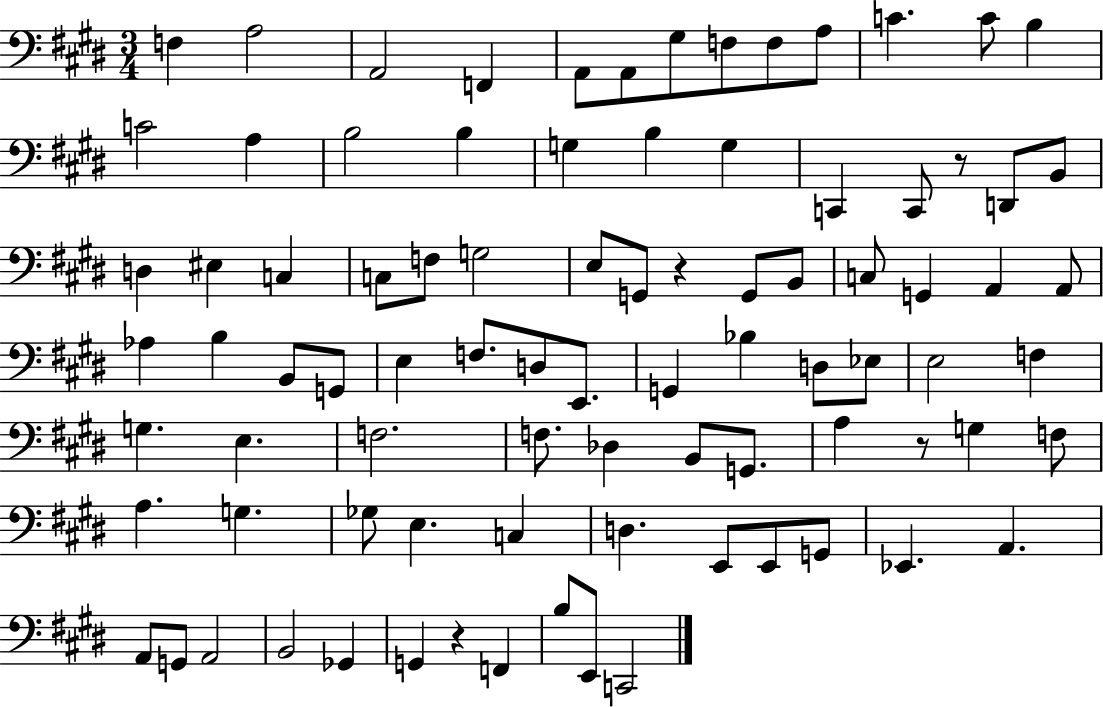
F3/q A3/h A2/h F2/q A2/e A2/e G#3/e F3/e F3/e A3/e C4/q. C4/e B3/q C4/h A3/q B3/h B3/q G3/q B3/q G3/q C2/q C2/e R/e D2/e B2/e D3/q E#3/q C3/q C3/e F3/e G3/h E3/e G2/e R/q G2/e B2/e C3/e G2/q A2/q A2/e Ab3/q B3/q B2/e G2/e E3/q F3/e. D3/e E2/e. G2/q Bb3/q D3/e Eb3/e E3/h F3/q G3/q. E3/q. F3/h. F3/e. Db3/q B2/e G2/e. A3/q R/e G3/q F3/e A3/q. G3/q. Gb3/e E3/q. C3/q D3/q. E2/e E2/e G2/e Eb2/q. A2/q. A2/e G2/e A2/h B2/h Gb2/q G2/q R/q F2/q B3/e E2/e C2/h